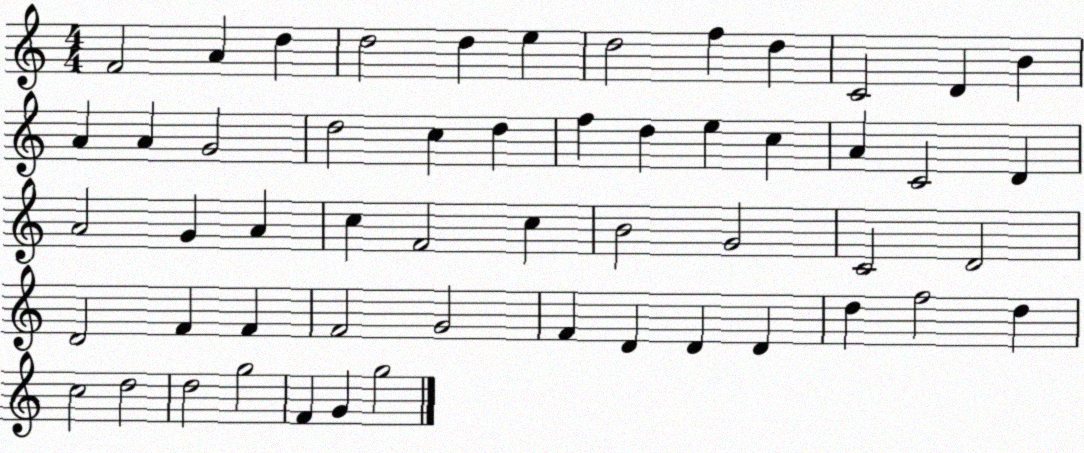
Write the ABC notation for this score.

X:1
T:
M:4/4
L:1/8
K:C
F4 A2 d2 | d4 d2 e2 | d4 f2 d2 | C4 D2 B2 |
A2 A2 G4 | d4 c2 d2 | f2 d2 e2 c2 | A2 C4 D2 |
A4 G2 A2 | c2 F4 c2 | B4 G4 | C4 D4 |
D4 F2 F2 | F4 G4 | F2 D2 D2 D2 | d2 f4 d2 |
c4 d4 | d4 g4 | F2 G2 g4 |]